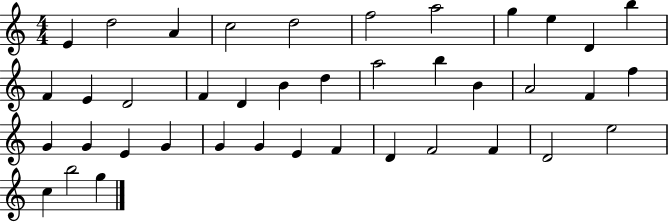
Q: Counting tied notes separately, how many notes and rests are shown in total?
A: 40